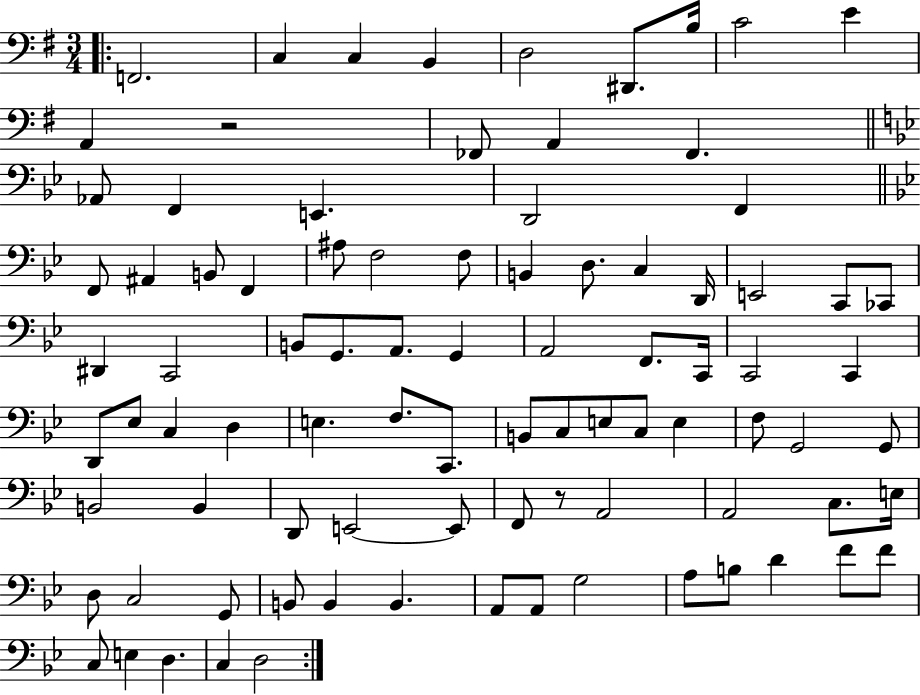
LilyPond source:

{
  \clef bass
  \numericTimeSignature
  \time 3/4
  \key g \major
  \repeat volta 2 { \bar ".|:" f,2. | c4 c4 b,4 | d2 dis,8. b16 | c'2 e'4 | \break a,4 r2 | fes,8 a,4 fes,4. | \bar "||" \break \key bes \major aes,8 f,4 e,4. | d,2 f,4 | \bar "||" \break \key bes \major f,8 ais,4 b,8 f,4 | ais8 f2 f8 | b,4 d8. c4 d,16 | e,2 c,8 ces,8 | \break dis,4 c,2 | b,8 g,8. a,8. g,4 | a,2 f,8. c,16 | c,2 c,4 | \break d,8 ees8 c4 d4 | e4. f8. c,8. | b,8 c8 e8 c8 e4 | f8 g,2 g,8 | \break b,2 b,4 | d,8 e,2~ e,8 | f,8 r8 a,2 | a,2 c8. e16 | \break d8 c2 g,8 | b,8 b,4 b,4. | a,8 a,8 g2 | a8 b8 d'4 f'8 f'8 | \break c8 e4 d4. | c4 d2 | }
}